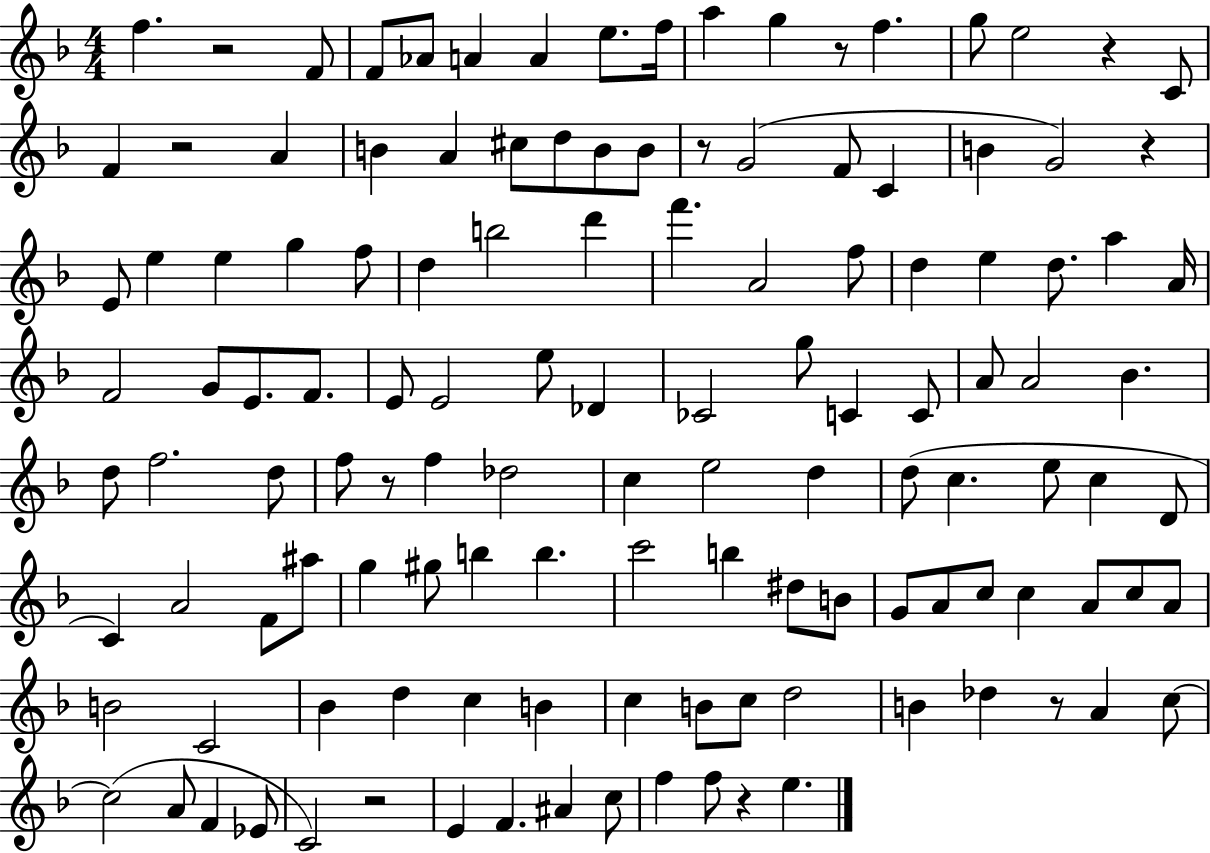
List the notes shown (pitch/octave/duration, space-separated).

F5/q. R/h F4/e F4/e Ab4/e A4/q A4/q E5/e. F5/s A5/q G5/q R/e F5/q. G5/e E5/h R/q C4/e F4/q R/h A4/q B4/q A4/q C#5/e D5/e B4/e B4/e R/e G4/h F4/e C4/q B4/q G4/h R/q E4/e E5/q E5/q G5/q F5/e D5/q B5/h D6/q F6/q. A4/h F5/e D5/q E5/q D5/e. A5/q A4/s F4/h G4/e E4/e. F4/e. E4/e E4/h E5/e Db4/q Cb4/h G5/e C4/q C4/e A4/e A4/h Bb4/q. D5/e F5/h. D5/e F5/e R/e F5/q Db5/h C5/q E5/h D5/q D5/e C5/q. E5/e C5/q D4/e C4/q A4/h F4/e A#5/e G5/q G#5/e B5/q B5/q. C6/h B5/q D#5/e B4/e G4/e A4/e C5/e C5/q A4/e C5/e A4/e B4/h C4/h Bb4/q D5/q C5/q B4/q C5/q B4/e C5/e D5/h B4/q Db5/q R/e A4/q C5/e C5/h A4/e F4/q Eb4/e C4/h R/h E4/q F4/q. A#4/q C5/e F5/q F5/e R/q E5/q.